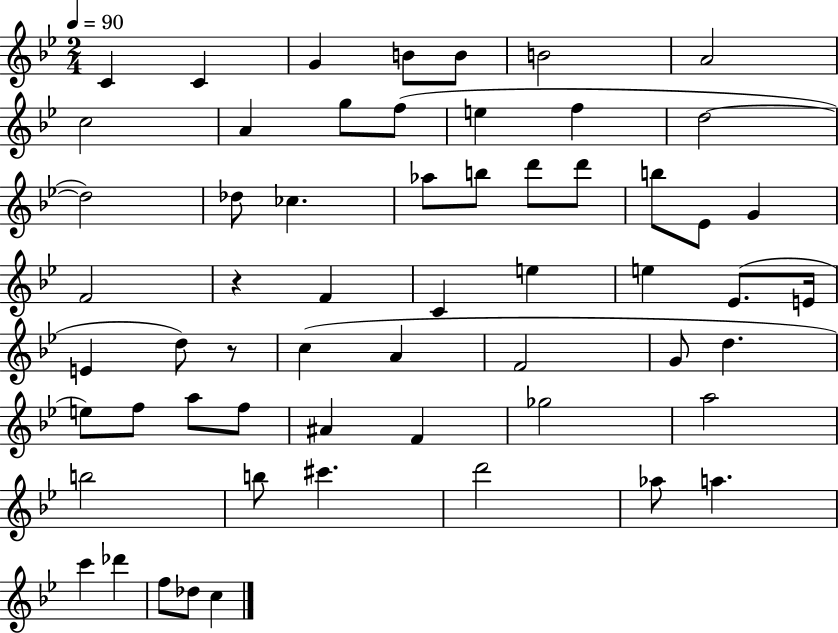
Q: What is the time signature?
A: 2/4